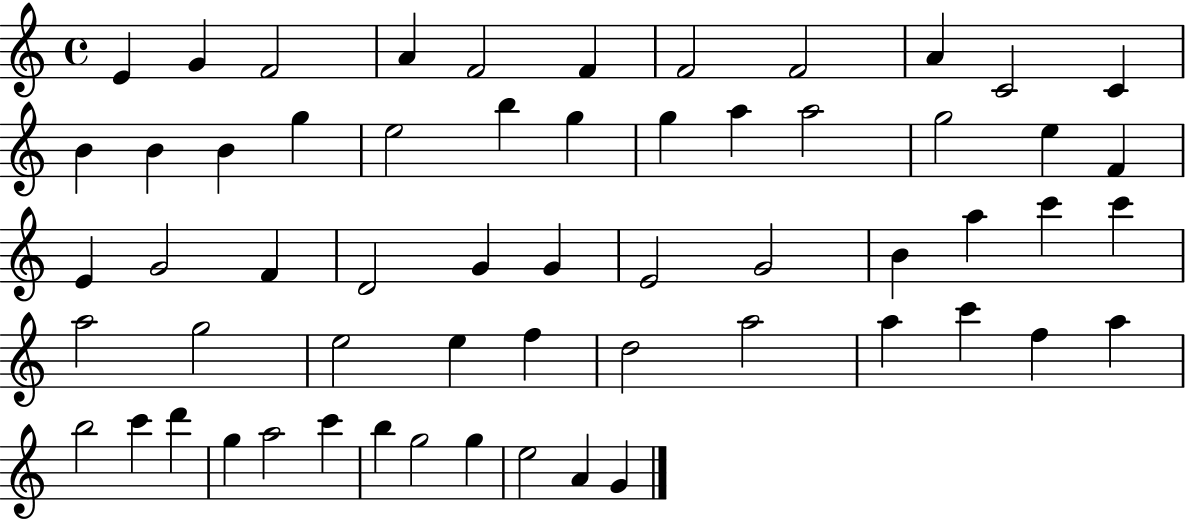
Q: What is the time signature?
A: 4/4